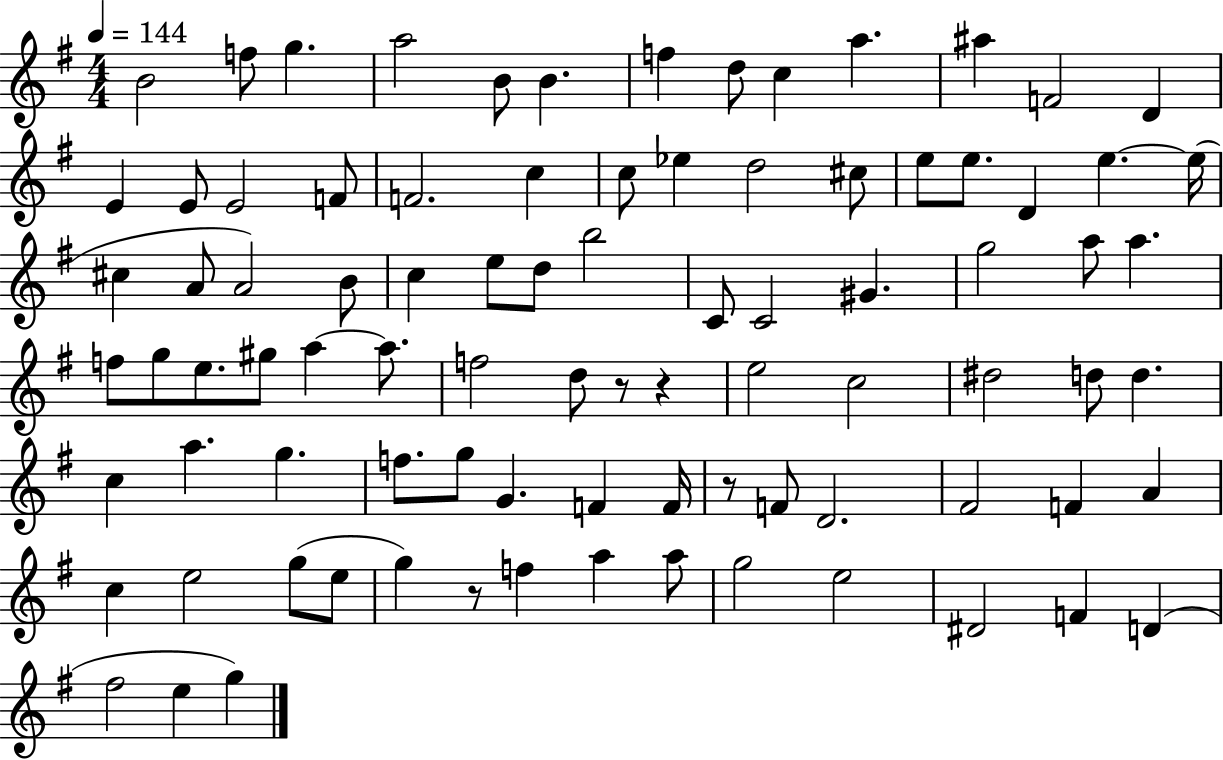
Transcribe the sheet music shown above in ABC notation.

X:1
T:
M:4/4
L:1/8
Q:1/4=144
K:G
B4 =f g3 | a4 B B3 | =f2 d c2 a3 | ^a2 =F4 D2 |
E2 E E4 =F | =F6 c2 | c _e2 d4 ^c | e e3/2 D2 e3- (e/2 |
^c2 A A4) B | c2 e d b4 | C C4 ^G3 | g4 a a3 |
=f g e3/2 ^g a2- a3/2 | =f4 d z z2 | e4 c4 | ^d4 =d =d3 |
c2 a3 g3 | =f3/2 g G3 =F2 =F/2 | z =F D6 | F4 =F2 A2 |
c2 e4 (g e | g2) z =f2 a2 a | g4 e4 | ^D4 =F2 (=D2 |
f4 e2 g2) |]